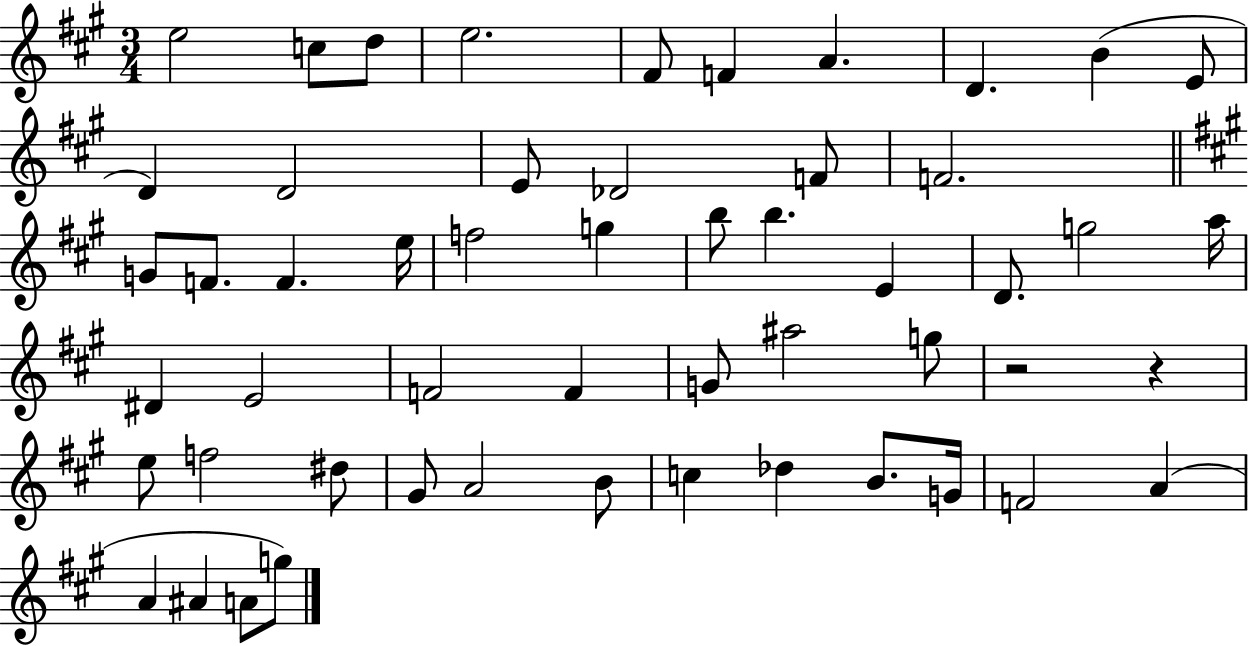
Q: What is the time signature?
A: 3/4